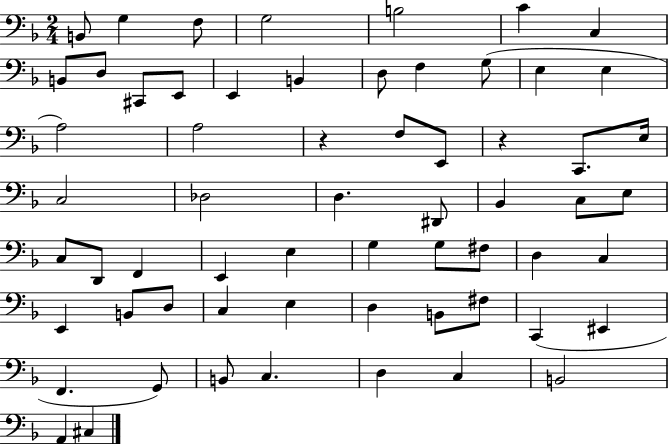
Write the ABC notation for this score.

X:1
T:
M:2/4
L:1/8
K:F clef=bass
=B,, G,2 F, | G,4 | =B,4 | C2 C,2 |
=B,, D, ^C,, E,, | E,,2 =B,,2 | D, F,2 (G, | E,2 E,2 |
A,4) | A,4 | z2 F, E,, | z2 C,,3/2 E,/2 |
C,4 | _D,4 | D,3 ^D,, | B,,2 C, E, |
C, D,, F,,2 | E,,2 E,2 | G,2 G, ^F, | D,2 C,2 |
E,,2 =B,, D, | C,2 E,2 | D,2 =B,, ^F, | (C,,2 ^E,,2 |
F,,3 G,,) | =B,, C,3 | D,2 C,2 | =B,,4 |
A,,2 ^C,2 |]